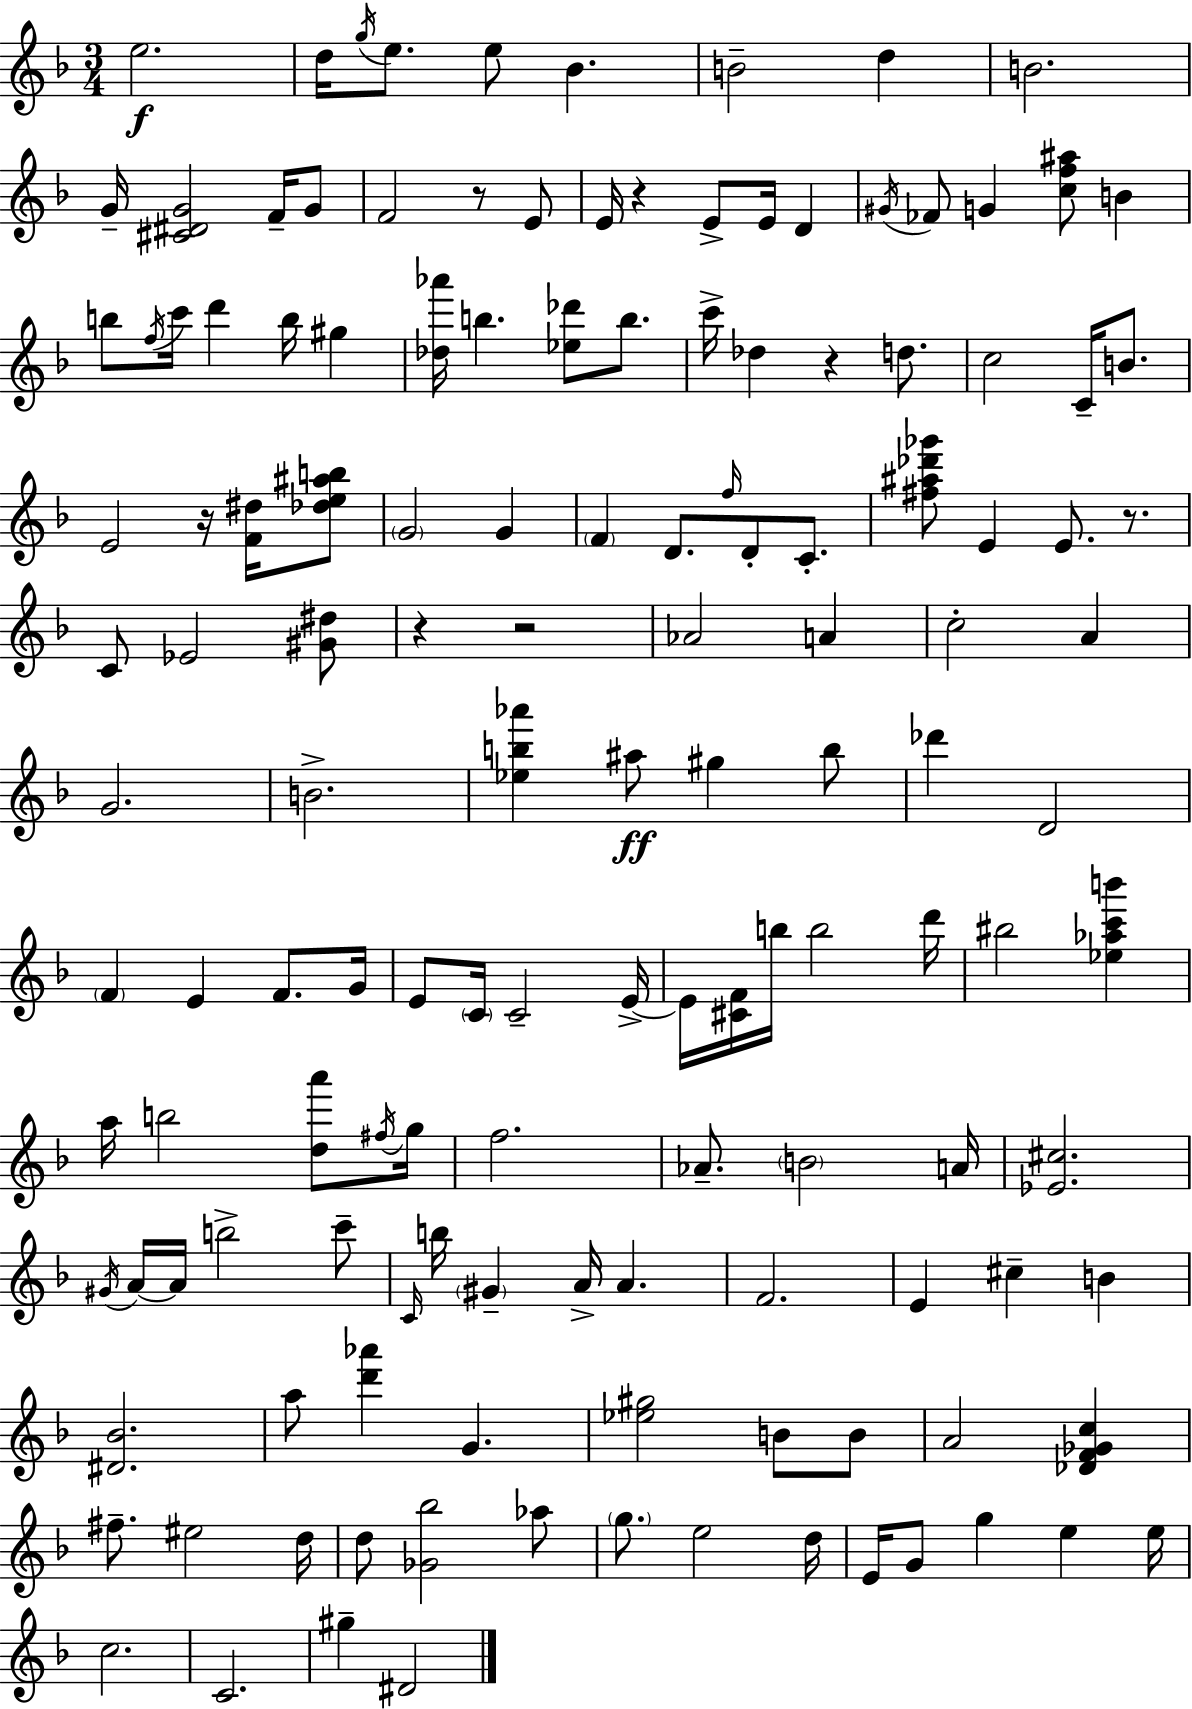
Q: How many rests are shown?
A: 7